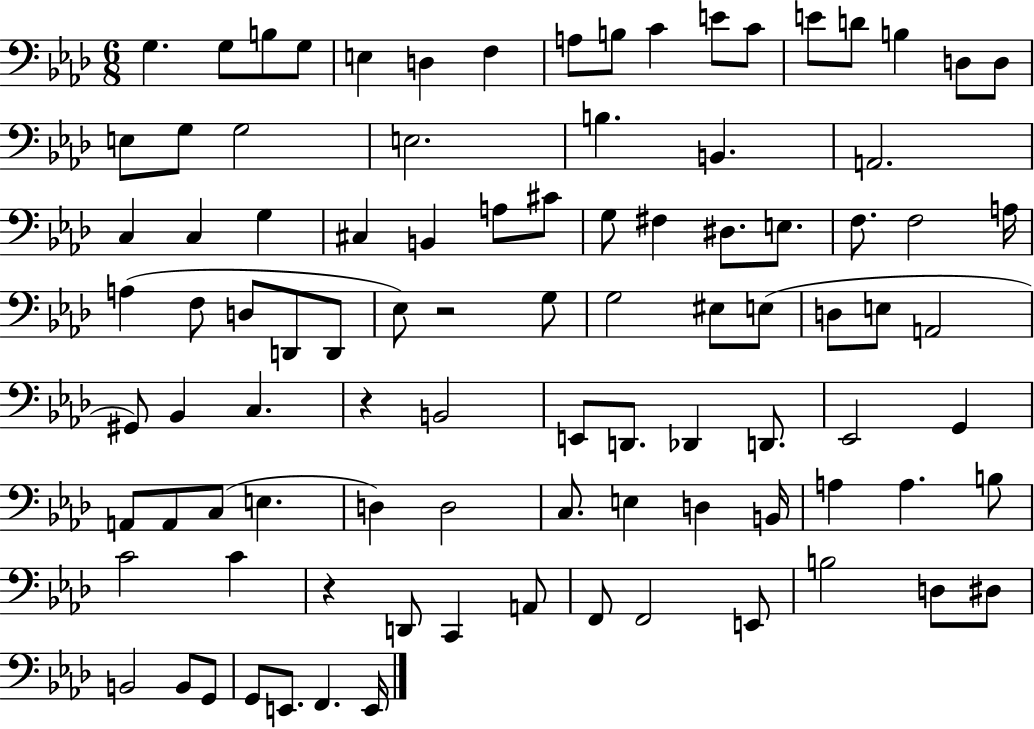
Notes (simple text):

G3/q. G3/e B3/e G3/e E3/q D3/q F3/q A3/e B3/e C4/q E4/e C4/e E4/e D4/e B3/q D3/e D3/e E3/e G3/e G3/h E3/h. B3/q. B2/q. A2/h. C3/q C3/q G3/q C#3/q B2/q A3/e C#4/e G3/e F#3/q D#3/e. E3/e. F3/e. F3/h A3/s A3/q F3/e D3/e D2/e D2/e Eb3/e R/h G3/e G3/h E#3/e E3/e D3/e E3/e A2/h G#2/e Bb2/q C3/q. R/q B2/h E2/e D2/e. Db2/q D2/e. Eb2/h G2/q A2/e A2/e C3/e E3/q. D3/q D3/h C3/e. E3/q D3/q B2/s A3/q A3/q. B3/e C4/h C4/q R/q D2/e C2/q A2/e F2/e F2/h E2/e B3/h D3/e D#3/e B2/h B2/e G2/e G2/e E2/e. F2/q. E2/s